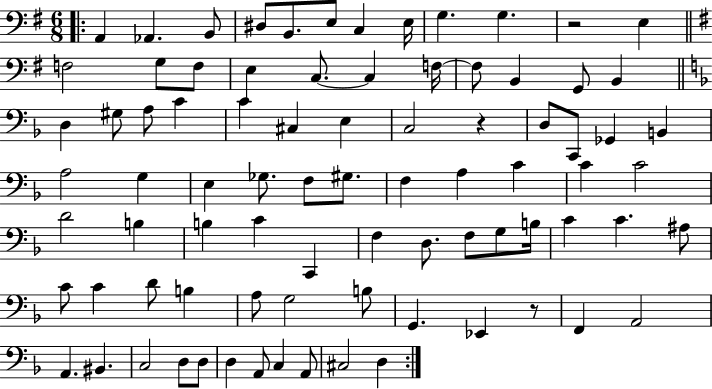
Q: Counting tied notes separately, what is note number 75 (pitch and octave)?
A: D3